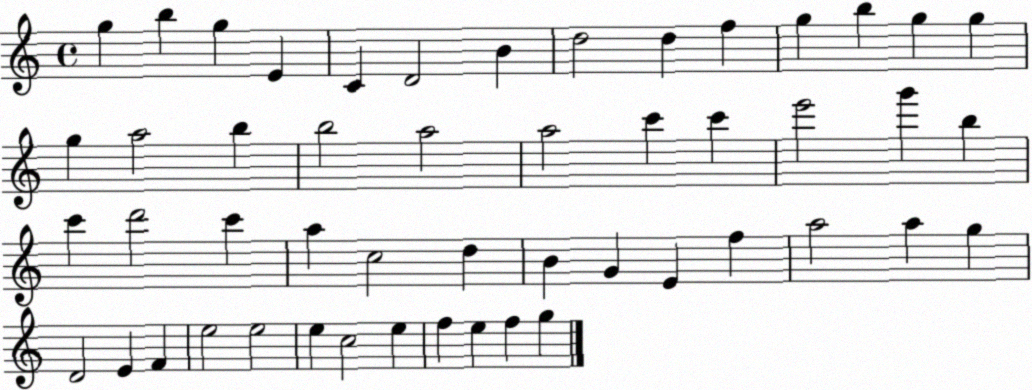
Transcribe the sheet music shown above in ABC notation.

X:1
T:
M:C
L:1/8
K:C
g2 b2 g2 E2 | C2 D4 B2 | d4 d2 f2 | g2 b2 g2 g2 |
g2 a4 b2 | b4 a4 | a4 c'2 c'2 | e'4 g'2 b2 |
c'2 d'4 c'2 | a2 c4 d2 | B2 G2 E2 f2 | a4 a2 g2 |
D4 E2 F2 | e4 e4 | e2 c4 e2 | f2 e2 f2 g2 |]